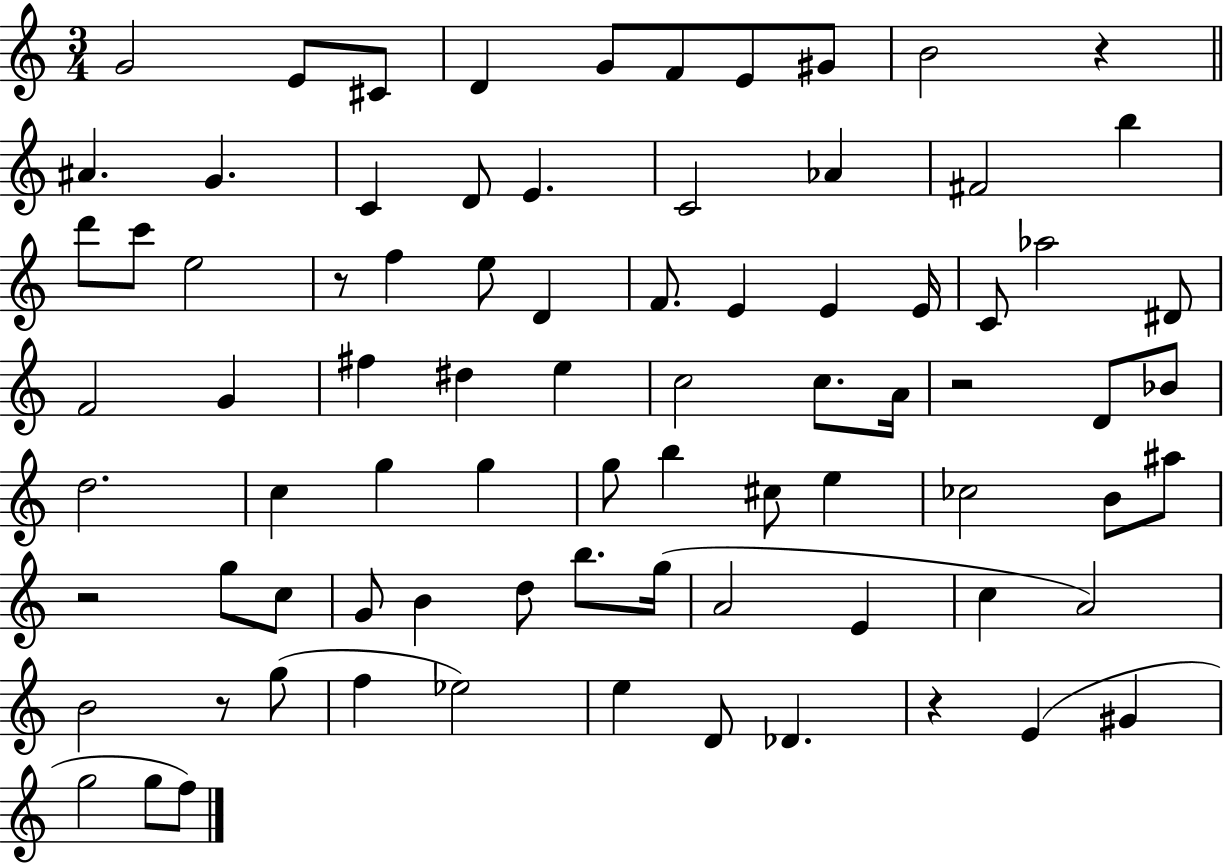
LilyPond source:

{
  \clef treble
  \numericTimeSignature
  \time 3/4
  \key c \major
  g'2 e'8 cis'8 | d'4 g'8 f'8 e'8 gis'8 | b'2 r4 | \bar "||" \break \key a \minor ais'4. g'4. | c'4 d'8 e'4. | c'2 aes'4 | fis'2 b''4 | \break d'''8 c'''8 e''2 | r8 f''4 e''8 d'4 | f'8. e'4 e'4 e'16 | c'8 aes''2 dis'8 | \break f'2 g'4 | fis''4 dis''4 e''4 | c''2 c''8. a'16 | r2 d'8 bes'8 | \break d''2. | c''4 g''4 g''4 | g''8 b''4 cis''8 e''4 | ces''2 b'8 ais''8 | \break r2 g''8 c''8 | g'8 b'4 d''8 b''8. g''16( | a'2 e'4 | c''4 a'2) | \break b'2 r8 g''8( | f''4 ees''2) | e''4 d'8 des'4. | r4 e'4( gis'4 | \break g''2 g''8 f''8) | \bar "|."
}